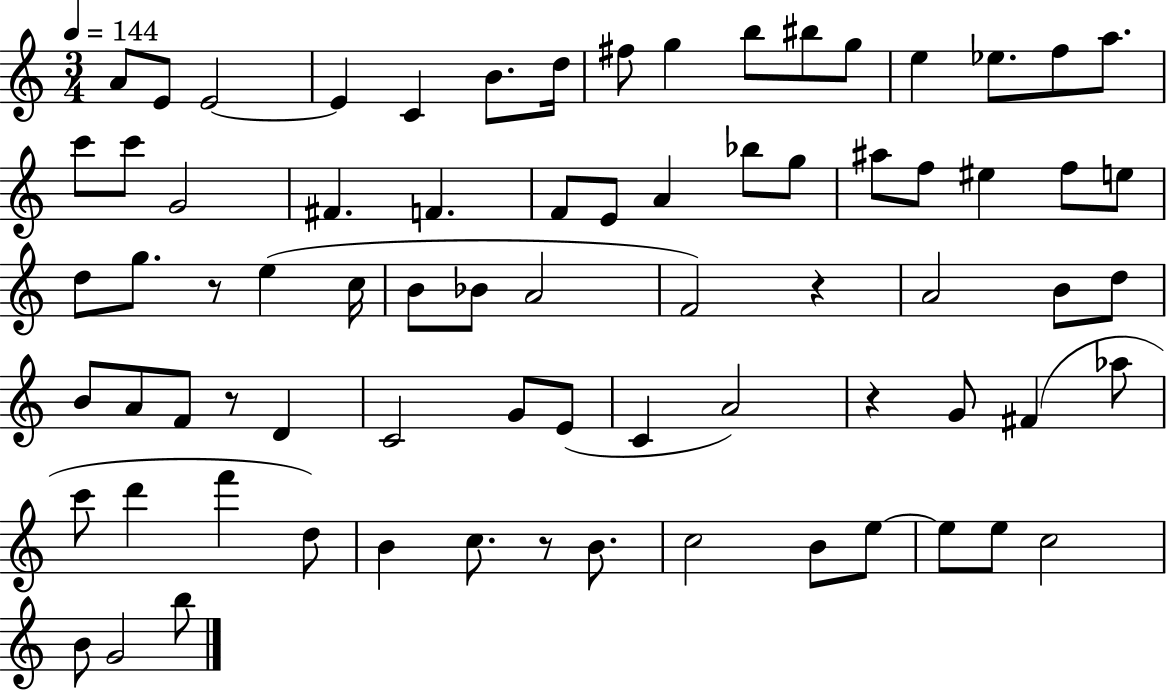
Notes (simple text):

A4/e E4/e E4/h E4/q C4/q B4/e. D5/s F#5/e G5/q B5/e B#5/e G5/e E5/q Eb5/e. F5/e A5/e. C6/e C6/e G4/h F#4/q. F4/q. F4/e E4/e A4/q Bb5/e G5/e A#5/e F5/e E#5/q F5/e E5/e D5/e G5/e. R/e E5/q C5/s B4/e Bb4/e A4/h F4/h R/q A4/h B4/e D5/e B4/e A4/e F4/e R/e D4/q C4/h G4/e E4/e C4/q A4/h R/q G4/e F#4/q Ab5/e C6/e D6/q F6/q D5/e B4/q C5/e. R/e B4/e. C5/h B4/e E5/e E5/e E5/e C5/h B4/e G4/h B5/e